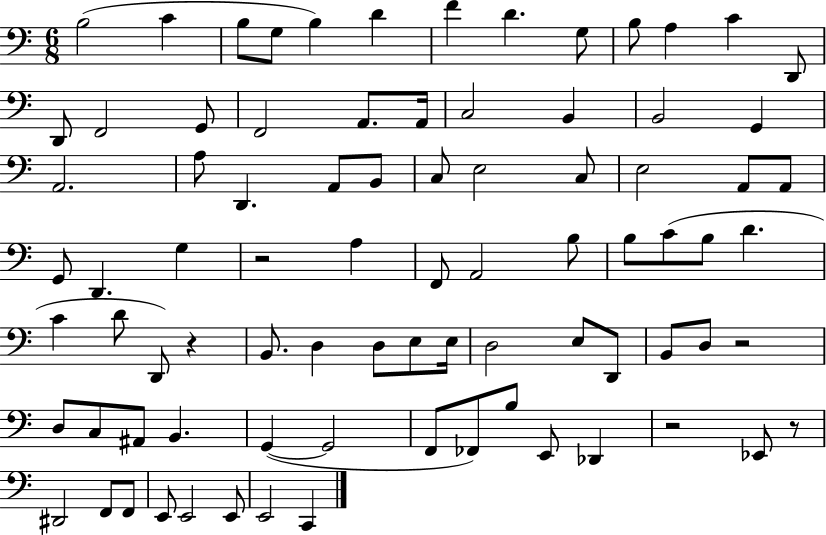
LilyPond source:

{
  \clef bass
  \numericTimeSignature
  \time 6/8
  \key c \major
  b2( c'4 | b8 g8 b4) d'4 | f'4 d'4. g8 | b8 a4 c'4 d,8 | \break d,8 f,2 g,8 | f,2 a,8. a,16 | c2 b,4 | b,2 g,4 | \break a,2. | a8 d,4. a,8 b,8 | c8 e2 c8 | e2 a,8 a,8 | \break g,8 d,4. g4 | r2 a4 | f,8 a,2 b8 | b8 c'8( b8 d'4. | \break c'4 d'8 d,8) r4 | b,8. d4 d8 e8 e16 | d2 e8 d,8 | b,8 d8 r2 | \break d8 c8 ais,8 b,4. | g,4~( g,2 | f,8 fes,8) b8 e,8 des,4 | r2 ees,8 r8 | \break dis,2 f,8 f,8 | e,8 e,2 e,8 | e,2 c,4 | \bar "|."
}